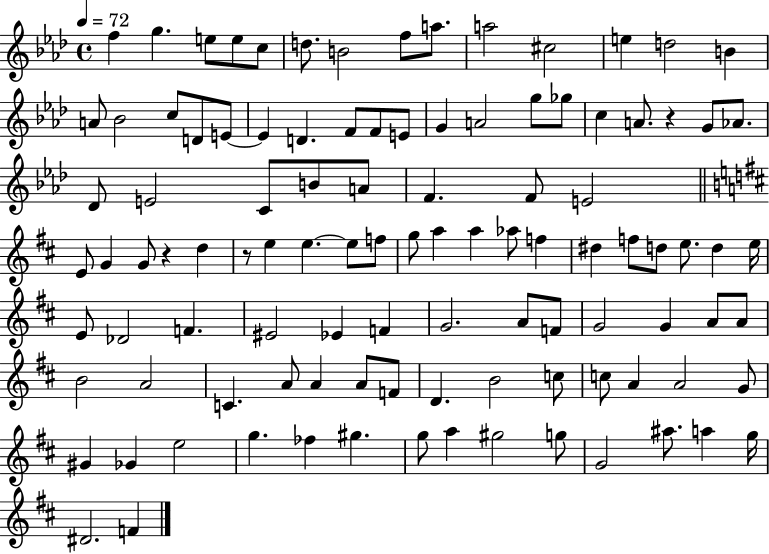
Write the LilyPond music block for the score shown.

{
  \clef treble
  \time 4/4
  \defaultTimeSignature
  \key aes \major
  \tempo 4 = 72
  f''4 g''4. e''8 e''8 c''8 | d''8. b'2 f''8 a''8. | a''2 cis''2 | e''4 d''2 b'4 | \break a'8 bes'2 c''8 d'8 e'8~ | e'4 d'4. f'8 f'8 e'8 | g'4 a'2 g''8 ges''8 | c''4 a'8. r4 g'8 aes'8. | \break des'8 e'2 c'8 b'8 a'8 | f'4. f'8 e'2 | \bar "||" \break \key d \major e'8 g'4 g'8 r4 d''4 | r8 e''4 e''4.~ e''8 f''8 | g''8 a''4 a''4 aes''8 f''4 | dis''4 f''8 d''8 e''8. d''4 e''16 | \break e'8 des'2 f'4. | eis'2 ees'4 f'4 | g'2. a'8 f'8 | g'2 g'4 a'8 a'8 | \break b'2 a'2 | c'4. a'8 a'4 a'8 f'8 | d'4. b'2 c''8 | c''8 a'4 a'2 g'8 | \break gis'4 ges'4 e''2 | g''4. fes''4 gis''4. | g''8 a''4 gis''2 g''8 | g'2 ais''8. a''4 g''16 | \break dis'2. f'4 | \bar "|."
}